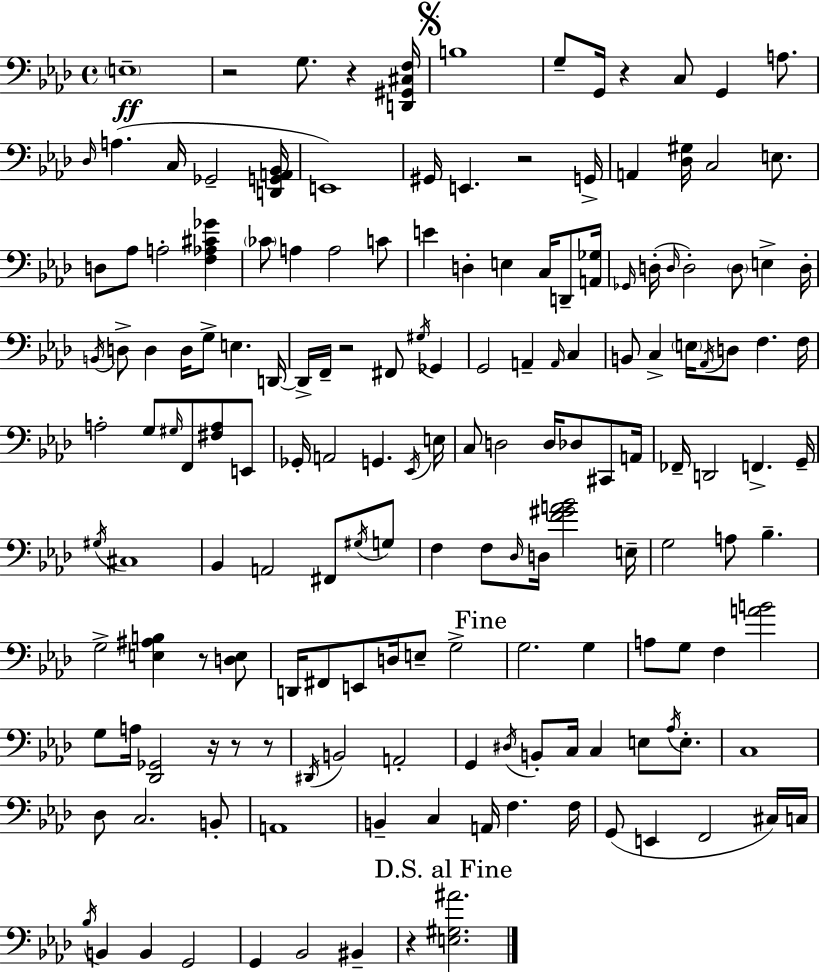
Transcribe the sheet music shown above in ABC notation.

X:1
T:
M:C
L:1/8
K:Ab clef=bass
!ff!!tenuto!=E,8 | z4 G,3/2 z2 [=D,,^G,,^C,F,]/2 !segno!| =B,8 | !tenuto!G, G,,/2 z2 C, G,,2 =A,3/2 |
{D,/2} (=A,3 C,/2 !tenuto!_G,,4 [=D,,=G,,=A,,B,,]/2 | =E,,8) | ^G,,/2 =E,,3 z4 !accent!=G,,/2 | =A,,2 [D,^G,]/2 C,4 =E,3/2 |
=D, A, .=A,4 [F,_A,^C_G]2 | _C =A,2 =A,4 =C | =E2 .=D,2 =E,2 C,/2 !tenuto!=D,, [=A,,_G,]/2 | {_G,,/2} (.=D,/2 {=D,/2} .=D,4) =D, !accent!=E,2 .=D,/2 |
{/=B,,/2} !accent!=D, =D,2 =D,/2 !accent!G, =E,3 =D,,/2- | !accent!=D,,/2 !tenuto!F,,/2 z4 ^F,, {/^G,/2} _G,,2 | G,,4 !tenuto!=A,,2 {=A,,/2} C,2 | =B,, !accent!C,2 =E,/2 {/A,,/2} =D, F,3 F,/2 |
.=A,4 G, {^G,/2} F,, [^F,=A,] =E,, | ._G,,/2 =A,,4 =G,,3 {/E,,/2} =E,/2 | C, =D,4 =D,/2 _D, ^C,, =A,,/2 | !tenuto!_F,,/2 =D,,4 !accent!=F,,3 !tenuto!G,,/2 |
{/^G,/2} ^C,8 | B,,2 =A,,4 ^F,, {/^G,/2} =G, | F,2 F, {D,/2} =D,/2 [F^G=AB]4 !tenuto!=E,/2 | G,4 =A, !tenuto!B,3 |
!accent!G,4 [=E,^A,=B,]2 z [=D,=E,] | =D,,/2 ^F,, =E,, =D,/2 !tenuto!=E, !accent!G,4 "^Fine"| G,6 G,2 | =A, G, F,2 [=A=B]4 |
G, =A,/2 [D,,_G,,]4 z/2 z z | {/^D,,/2} =B,,4 .=A,,4 | G,,2 {/^D,/2} .=B,, C,/2 C,2 =E, {/A,/2} .=E,3/2 | C,8 |
D, C,6 .=B,, | =A,,8 | !tenuto!=B,,2 C,2 =A,,/2 F,3 F,/2 | (G,, =E,,2 F,,4 ^C,/2) =C,/2 |
{/B,/2} =B,,2 =B,,2 G,,4 | G,,2 B,,4 !tenuto!^B,,2 | z2 [=E,^G,^A]6 "^D.S. al Fine"|]